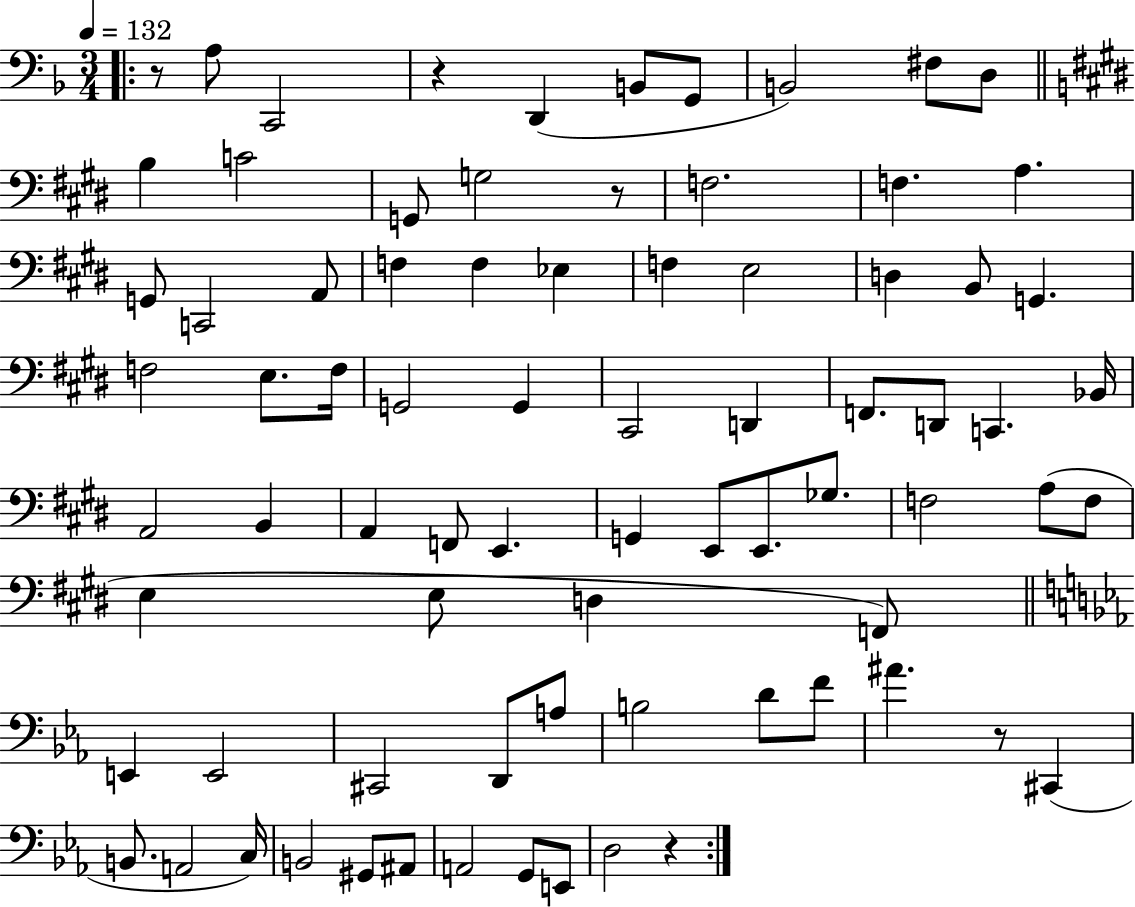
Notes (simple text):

R/e A3/e C2/h R/q D2/q B2/e G2/e B2/h F#3/e D3/e B3/q C4/h G2/e G3/h R/e F3/h. F3/q. A3/q. G2/e C2/h A2/e F3/q F3/q Eb3/q F3/q E3/h D3/q B2/e G2/q. F3/h E3/e. F3/s G2/h G2/q C#2/h D2/q F2/e. D2/e C2/q. Bb2/s A2/h B2/q A2/q F2/e E2/q. G2/q E2/e E2/e. Gb3/e. F3/h A3/e F3/e E3/q E3/e D3/q F2/e E2/q E2/h C#2/h D2/e A3/e B3/h D4/e F4/e A#4/q. R/e C#2/q B2/e. A2/h C3/s B2/h G#2/e A#2/e A2/h G2/e E2/e D3/h R/q